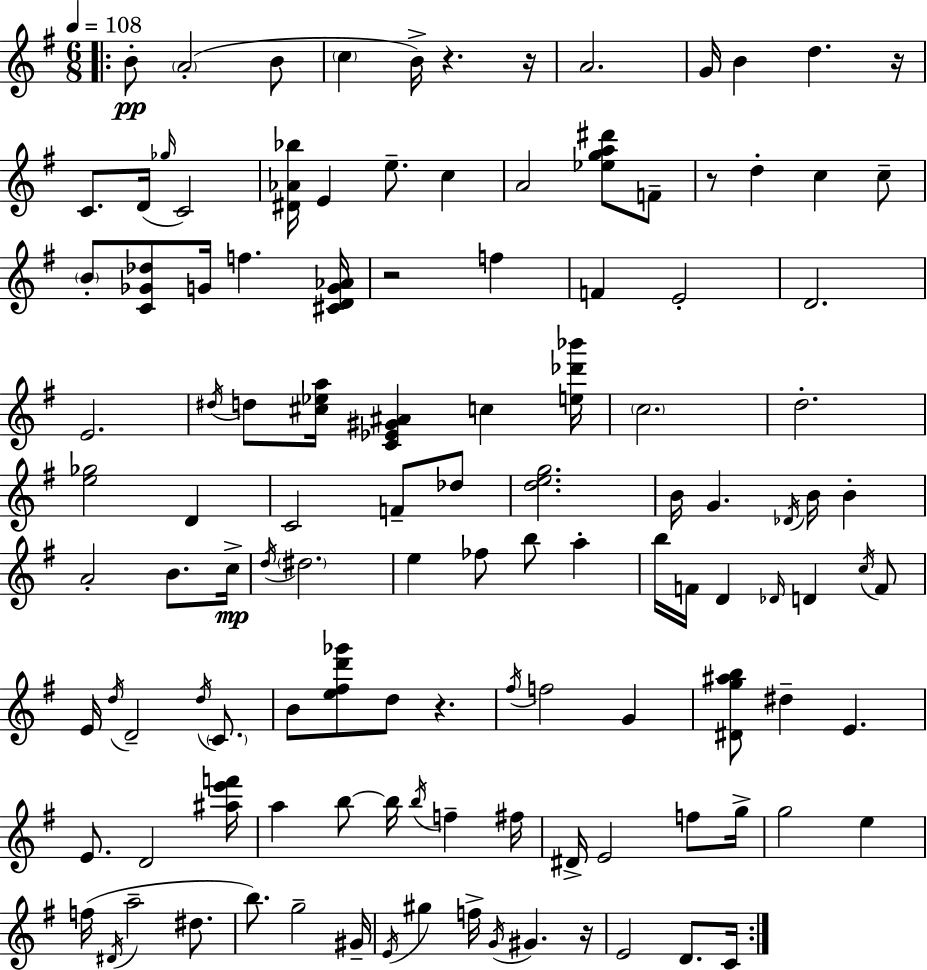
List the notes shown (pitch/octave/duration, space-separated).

B4/e A4/h B4/e C5/q B4/s R/q. R/s A4/h. G4/s B4/q D5/q. R/s C4/e. D4/s {Gb5/s} C4/h [D#4,Ab4,Bb5]/s E4/q E5/e. C5/q A4/h [Eb5,G5,A5,D#6]/e F4/e R/e D5/q C5/q C5/e B4/e [C4,Gb4,Db5]/e G4/s F5/q. [C#4,D4,G4,Ab4]/s R/h F5/q F4/q E4/h D4/h. E4/h. {D#5/s} D5/e [C#5,Eb5,A5]/s [C4,Eb4,G#4,A#4]/q C5/q [E5,Db6,Bb6]/s C5/h. D5/h. [E5,Gb5]/h D4/q C4/h F4/e Db5/e [D5,E5,G5]/h. B4/s G4/q. {Db4/s} B4/s B4/q A4/h B4/e. C5/s {D5/s} D#5/h. E5/q Fb5/e B5/e A5/q B5/s F4/s D4/q {Db4/s} D4/q {C5/s} F4/e E4/s {D5/s} D4/h {D5/s} C4/e. B4/e [E5,F#5,D6,Gb6]/e D5/e R/q. {F#5/s} F5/h G4/q [D#4,G5,A#5,B5]/e D#5/q E4/q. E4/e. D4/h [A#5,E6,F6]/s A5/q B5/e B5/s {B5/s} F5/q F#5/s D#4/s E4/h F5/e G5/s G5/h E5/q F5/s {D#4/s} A5/h D#5/e. B5/e. G5/h G#4/s {E4/s} G#5/q F5/s {G4/s} G#4/q. R/s E4/h D4/e. C4/s